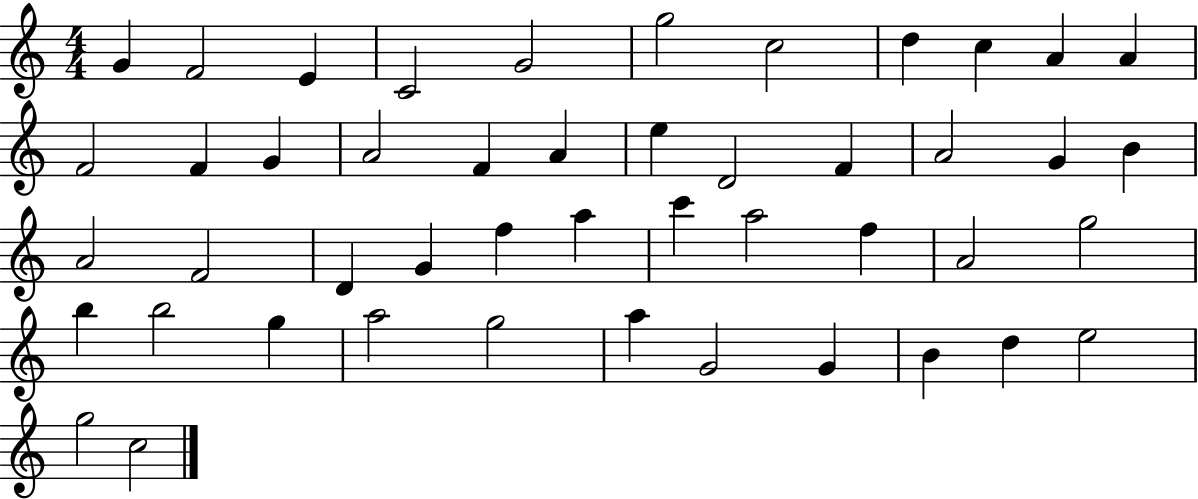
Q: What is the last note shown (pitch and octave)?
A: C5